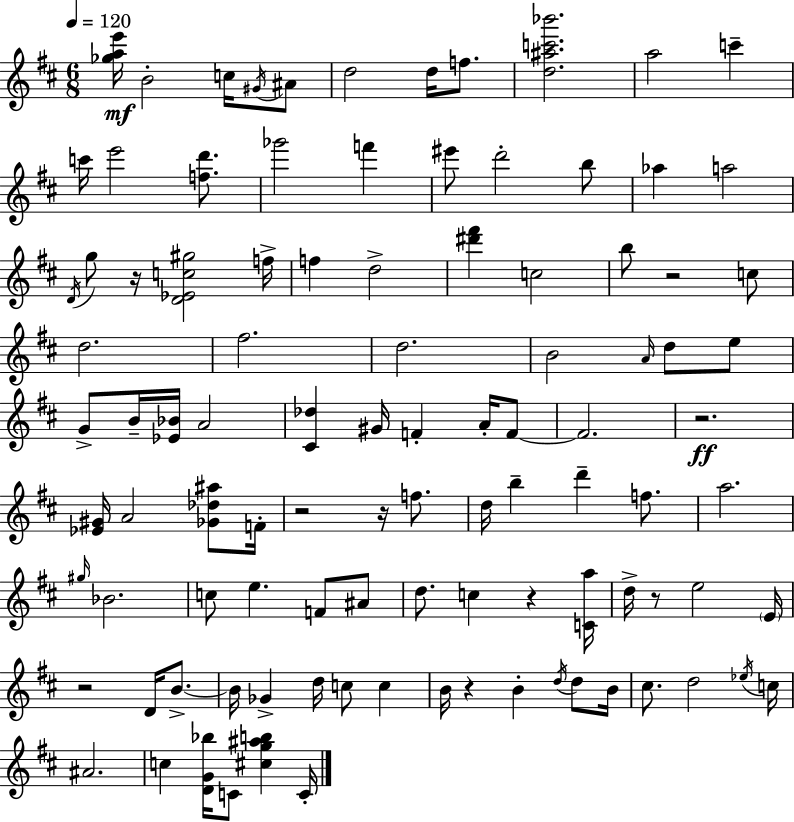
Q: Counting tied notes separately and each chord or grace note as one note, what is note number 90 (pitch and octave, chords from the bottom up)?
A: C4